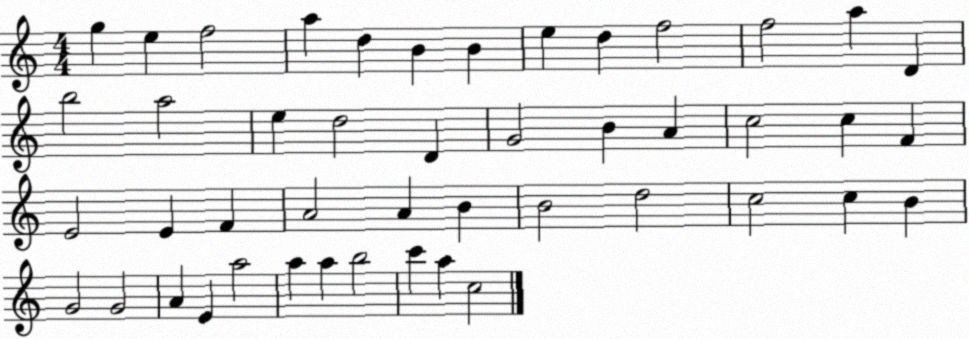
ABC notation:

X:1
T:
M:4/4
L:1/8
K:C
g2 e2 f4 | a2 d2 B2 B2 | e2 d2 f4 | f4 a2 D2 |
b4 a4 | e2 d4 D2 | G4 B2 A2 | c4 c2 F2 |
E4 E2 F2 | A4 A2 B2 | B4 d4 | c4 c2 B2 |
G4 G4 | A2 E2 a4 | a2 a2 b4 | c'2 a2 c4 |]